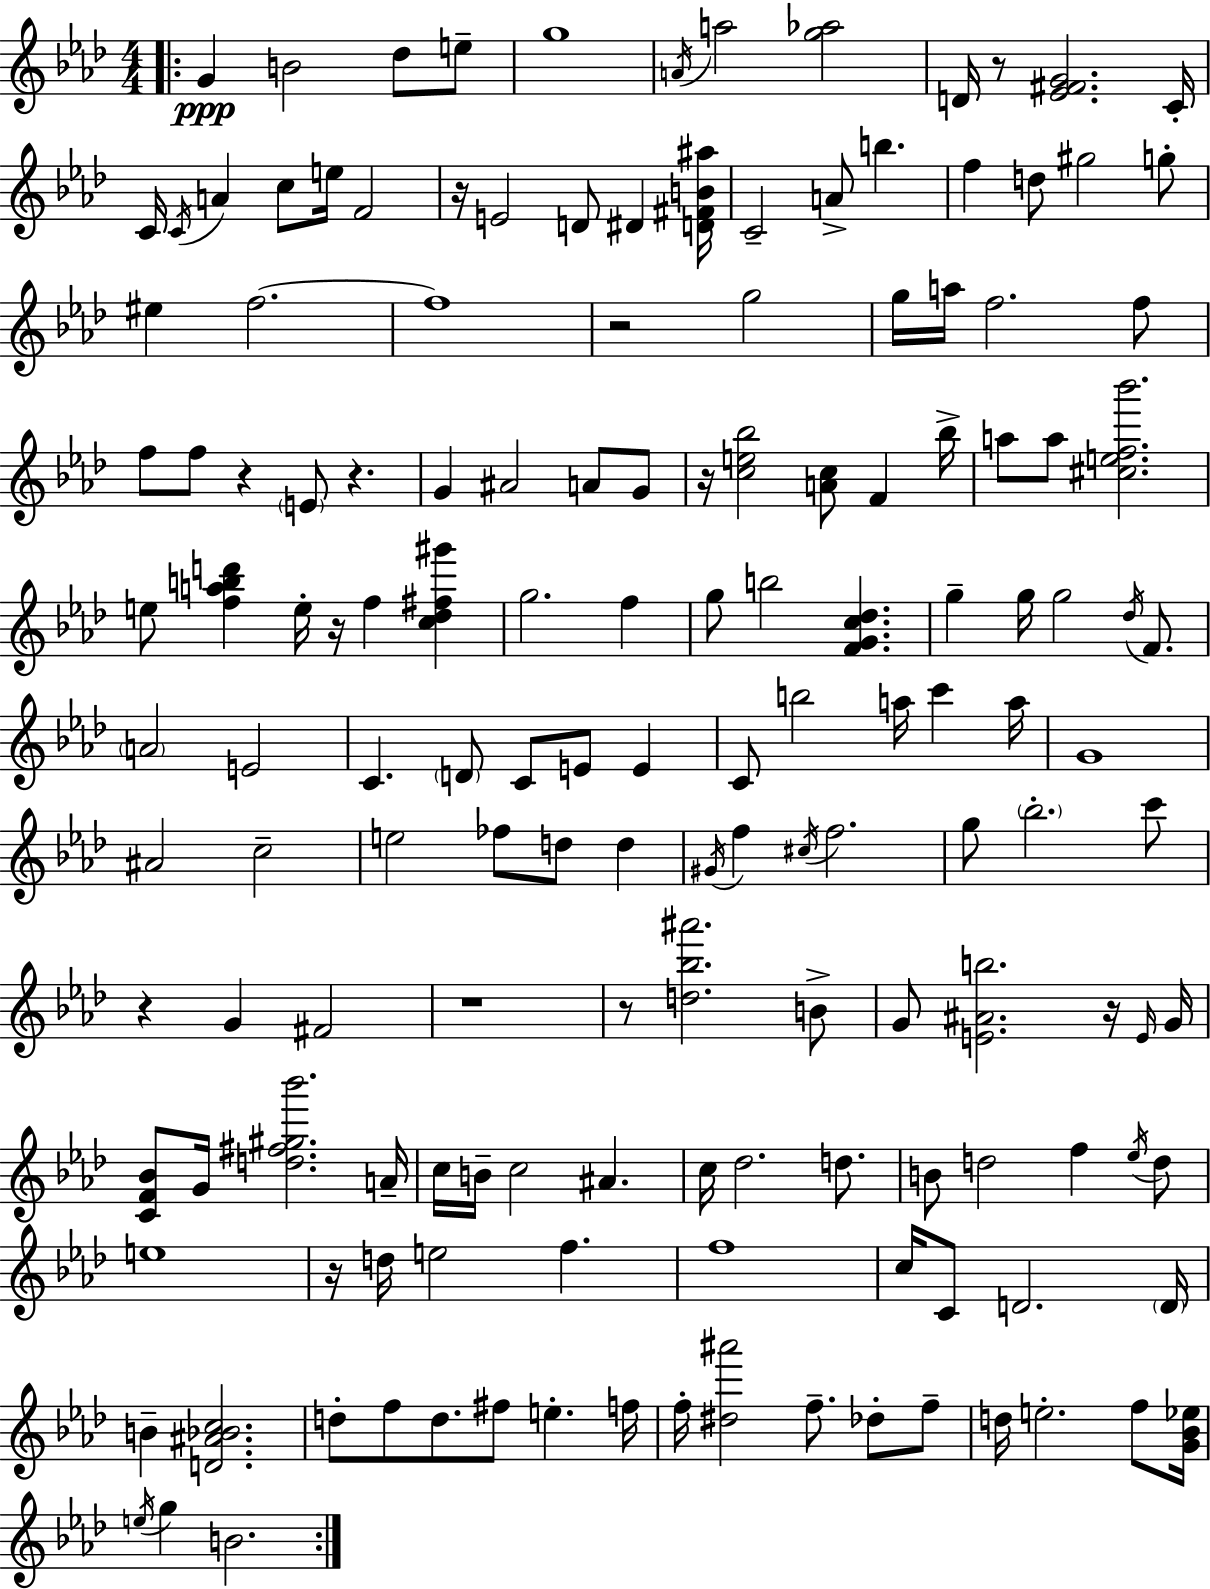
{
  \clef treble
  \numericTimeSignature
  \time 4/4
  \key f \minor
  \repeat volta 2 { \bar ".|:" g'4\ppp b'2 des''8 e''8-- | g''1 | \acciaccatura { a'16 } a''2 <g'' aes''>2 | d'16 r8 <ees' fis' g'>2. c'16-. | \break c'16 \acciaccatura { c'16 } a'4 c''8 e''16 f'2 | r16 e'2 d'8 dis'4 <d' fis' b' ais''>16 | c'2-- a'8-> b''4. | f''4 d''8 gis''2 g''8-. | \break eis''4 f''2.~ | f''1 | r2 g''2 | g''16 a''16 f''2. f''8 | \break f''8 f''8 r4 \parenthesize e'8 r4. | g'4 ais'2 a'8 g'8 | r16 <c'' e'' bes''>2 <a' c''>8 f'4 bes''16-> | a''8 a''8 <cis'' e'' f'' bes'''>2. | \break e''8 <f'' a'' b'' d'''>4 e''16-. r16 f''4 <c'' des'' fis'' gis'''>4 | g''2. f''4 | g''8 b''2 <f' g' c'' des''>4. | g''4-- g''16 g''2 \acciaccatura { des''16 } f'8. | \break \parenthesize a'2 e'2 | c'4. \parenthesize d'8 c'8 e'8 e'4 | c'8 b''2 a''16 c'''4 a''16 | g'1 | \break ais'2 c''2-- | e''2 fes''8 d''8 d''4 | \acciaccatura { gis'16 } f''4 \acciaccatura { cis''16 } f''2. | g''8 \parenthesize bes''2.-. c'''8 | \break r4 g'4 fis'2 | r1 | r8 <d'' bes'' ais'''>2. b'8-> | g'8 <e' ais' b''>2. r16 \grace { e'16 } g'16 | \break <c' f' bes'>8 g'16 <d'' fis'' gis'' bes'''>2. a'16-- | c''16 b'16-- c''2 ais'4. | c''16 des''2. d''8. | b'8 d''2 f''4 \acciaccatura { ees''16 } d''8 | \break e''1 | r16 d''16 e''2 f''4. | f''1 | c''16 c'8 d'2. \parenthesize d'16 | \break b'4-- <d' ais' bes' c''>2. | d''8-. f''8 d''8. fis''8 e''4.-. f''16 | f''16-. <dis'' ais'''>2 f''8.-- des''8-. f''8-- | d''16 e''2.-. f''8 <g' bes' ees''>16 | \break \acciaccatura { e''16 } g''4 b'2. | }
}